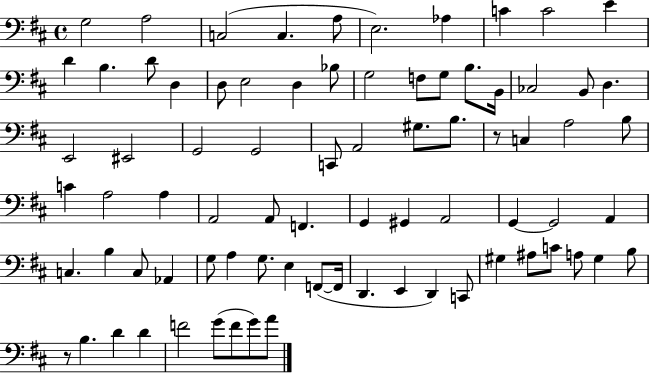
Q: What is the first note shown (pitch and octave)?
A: G3